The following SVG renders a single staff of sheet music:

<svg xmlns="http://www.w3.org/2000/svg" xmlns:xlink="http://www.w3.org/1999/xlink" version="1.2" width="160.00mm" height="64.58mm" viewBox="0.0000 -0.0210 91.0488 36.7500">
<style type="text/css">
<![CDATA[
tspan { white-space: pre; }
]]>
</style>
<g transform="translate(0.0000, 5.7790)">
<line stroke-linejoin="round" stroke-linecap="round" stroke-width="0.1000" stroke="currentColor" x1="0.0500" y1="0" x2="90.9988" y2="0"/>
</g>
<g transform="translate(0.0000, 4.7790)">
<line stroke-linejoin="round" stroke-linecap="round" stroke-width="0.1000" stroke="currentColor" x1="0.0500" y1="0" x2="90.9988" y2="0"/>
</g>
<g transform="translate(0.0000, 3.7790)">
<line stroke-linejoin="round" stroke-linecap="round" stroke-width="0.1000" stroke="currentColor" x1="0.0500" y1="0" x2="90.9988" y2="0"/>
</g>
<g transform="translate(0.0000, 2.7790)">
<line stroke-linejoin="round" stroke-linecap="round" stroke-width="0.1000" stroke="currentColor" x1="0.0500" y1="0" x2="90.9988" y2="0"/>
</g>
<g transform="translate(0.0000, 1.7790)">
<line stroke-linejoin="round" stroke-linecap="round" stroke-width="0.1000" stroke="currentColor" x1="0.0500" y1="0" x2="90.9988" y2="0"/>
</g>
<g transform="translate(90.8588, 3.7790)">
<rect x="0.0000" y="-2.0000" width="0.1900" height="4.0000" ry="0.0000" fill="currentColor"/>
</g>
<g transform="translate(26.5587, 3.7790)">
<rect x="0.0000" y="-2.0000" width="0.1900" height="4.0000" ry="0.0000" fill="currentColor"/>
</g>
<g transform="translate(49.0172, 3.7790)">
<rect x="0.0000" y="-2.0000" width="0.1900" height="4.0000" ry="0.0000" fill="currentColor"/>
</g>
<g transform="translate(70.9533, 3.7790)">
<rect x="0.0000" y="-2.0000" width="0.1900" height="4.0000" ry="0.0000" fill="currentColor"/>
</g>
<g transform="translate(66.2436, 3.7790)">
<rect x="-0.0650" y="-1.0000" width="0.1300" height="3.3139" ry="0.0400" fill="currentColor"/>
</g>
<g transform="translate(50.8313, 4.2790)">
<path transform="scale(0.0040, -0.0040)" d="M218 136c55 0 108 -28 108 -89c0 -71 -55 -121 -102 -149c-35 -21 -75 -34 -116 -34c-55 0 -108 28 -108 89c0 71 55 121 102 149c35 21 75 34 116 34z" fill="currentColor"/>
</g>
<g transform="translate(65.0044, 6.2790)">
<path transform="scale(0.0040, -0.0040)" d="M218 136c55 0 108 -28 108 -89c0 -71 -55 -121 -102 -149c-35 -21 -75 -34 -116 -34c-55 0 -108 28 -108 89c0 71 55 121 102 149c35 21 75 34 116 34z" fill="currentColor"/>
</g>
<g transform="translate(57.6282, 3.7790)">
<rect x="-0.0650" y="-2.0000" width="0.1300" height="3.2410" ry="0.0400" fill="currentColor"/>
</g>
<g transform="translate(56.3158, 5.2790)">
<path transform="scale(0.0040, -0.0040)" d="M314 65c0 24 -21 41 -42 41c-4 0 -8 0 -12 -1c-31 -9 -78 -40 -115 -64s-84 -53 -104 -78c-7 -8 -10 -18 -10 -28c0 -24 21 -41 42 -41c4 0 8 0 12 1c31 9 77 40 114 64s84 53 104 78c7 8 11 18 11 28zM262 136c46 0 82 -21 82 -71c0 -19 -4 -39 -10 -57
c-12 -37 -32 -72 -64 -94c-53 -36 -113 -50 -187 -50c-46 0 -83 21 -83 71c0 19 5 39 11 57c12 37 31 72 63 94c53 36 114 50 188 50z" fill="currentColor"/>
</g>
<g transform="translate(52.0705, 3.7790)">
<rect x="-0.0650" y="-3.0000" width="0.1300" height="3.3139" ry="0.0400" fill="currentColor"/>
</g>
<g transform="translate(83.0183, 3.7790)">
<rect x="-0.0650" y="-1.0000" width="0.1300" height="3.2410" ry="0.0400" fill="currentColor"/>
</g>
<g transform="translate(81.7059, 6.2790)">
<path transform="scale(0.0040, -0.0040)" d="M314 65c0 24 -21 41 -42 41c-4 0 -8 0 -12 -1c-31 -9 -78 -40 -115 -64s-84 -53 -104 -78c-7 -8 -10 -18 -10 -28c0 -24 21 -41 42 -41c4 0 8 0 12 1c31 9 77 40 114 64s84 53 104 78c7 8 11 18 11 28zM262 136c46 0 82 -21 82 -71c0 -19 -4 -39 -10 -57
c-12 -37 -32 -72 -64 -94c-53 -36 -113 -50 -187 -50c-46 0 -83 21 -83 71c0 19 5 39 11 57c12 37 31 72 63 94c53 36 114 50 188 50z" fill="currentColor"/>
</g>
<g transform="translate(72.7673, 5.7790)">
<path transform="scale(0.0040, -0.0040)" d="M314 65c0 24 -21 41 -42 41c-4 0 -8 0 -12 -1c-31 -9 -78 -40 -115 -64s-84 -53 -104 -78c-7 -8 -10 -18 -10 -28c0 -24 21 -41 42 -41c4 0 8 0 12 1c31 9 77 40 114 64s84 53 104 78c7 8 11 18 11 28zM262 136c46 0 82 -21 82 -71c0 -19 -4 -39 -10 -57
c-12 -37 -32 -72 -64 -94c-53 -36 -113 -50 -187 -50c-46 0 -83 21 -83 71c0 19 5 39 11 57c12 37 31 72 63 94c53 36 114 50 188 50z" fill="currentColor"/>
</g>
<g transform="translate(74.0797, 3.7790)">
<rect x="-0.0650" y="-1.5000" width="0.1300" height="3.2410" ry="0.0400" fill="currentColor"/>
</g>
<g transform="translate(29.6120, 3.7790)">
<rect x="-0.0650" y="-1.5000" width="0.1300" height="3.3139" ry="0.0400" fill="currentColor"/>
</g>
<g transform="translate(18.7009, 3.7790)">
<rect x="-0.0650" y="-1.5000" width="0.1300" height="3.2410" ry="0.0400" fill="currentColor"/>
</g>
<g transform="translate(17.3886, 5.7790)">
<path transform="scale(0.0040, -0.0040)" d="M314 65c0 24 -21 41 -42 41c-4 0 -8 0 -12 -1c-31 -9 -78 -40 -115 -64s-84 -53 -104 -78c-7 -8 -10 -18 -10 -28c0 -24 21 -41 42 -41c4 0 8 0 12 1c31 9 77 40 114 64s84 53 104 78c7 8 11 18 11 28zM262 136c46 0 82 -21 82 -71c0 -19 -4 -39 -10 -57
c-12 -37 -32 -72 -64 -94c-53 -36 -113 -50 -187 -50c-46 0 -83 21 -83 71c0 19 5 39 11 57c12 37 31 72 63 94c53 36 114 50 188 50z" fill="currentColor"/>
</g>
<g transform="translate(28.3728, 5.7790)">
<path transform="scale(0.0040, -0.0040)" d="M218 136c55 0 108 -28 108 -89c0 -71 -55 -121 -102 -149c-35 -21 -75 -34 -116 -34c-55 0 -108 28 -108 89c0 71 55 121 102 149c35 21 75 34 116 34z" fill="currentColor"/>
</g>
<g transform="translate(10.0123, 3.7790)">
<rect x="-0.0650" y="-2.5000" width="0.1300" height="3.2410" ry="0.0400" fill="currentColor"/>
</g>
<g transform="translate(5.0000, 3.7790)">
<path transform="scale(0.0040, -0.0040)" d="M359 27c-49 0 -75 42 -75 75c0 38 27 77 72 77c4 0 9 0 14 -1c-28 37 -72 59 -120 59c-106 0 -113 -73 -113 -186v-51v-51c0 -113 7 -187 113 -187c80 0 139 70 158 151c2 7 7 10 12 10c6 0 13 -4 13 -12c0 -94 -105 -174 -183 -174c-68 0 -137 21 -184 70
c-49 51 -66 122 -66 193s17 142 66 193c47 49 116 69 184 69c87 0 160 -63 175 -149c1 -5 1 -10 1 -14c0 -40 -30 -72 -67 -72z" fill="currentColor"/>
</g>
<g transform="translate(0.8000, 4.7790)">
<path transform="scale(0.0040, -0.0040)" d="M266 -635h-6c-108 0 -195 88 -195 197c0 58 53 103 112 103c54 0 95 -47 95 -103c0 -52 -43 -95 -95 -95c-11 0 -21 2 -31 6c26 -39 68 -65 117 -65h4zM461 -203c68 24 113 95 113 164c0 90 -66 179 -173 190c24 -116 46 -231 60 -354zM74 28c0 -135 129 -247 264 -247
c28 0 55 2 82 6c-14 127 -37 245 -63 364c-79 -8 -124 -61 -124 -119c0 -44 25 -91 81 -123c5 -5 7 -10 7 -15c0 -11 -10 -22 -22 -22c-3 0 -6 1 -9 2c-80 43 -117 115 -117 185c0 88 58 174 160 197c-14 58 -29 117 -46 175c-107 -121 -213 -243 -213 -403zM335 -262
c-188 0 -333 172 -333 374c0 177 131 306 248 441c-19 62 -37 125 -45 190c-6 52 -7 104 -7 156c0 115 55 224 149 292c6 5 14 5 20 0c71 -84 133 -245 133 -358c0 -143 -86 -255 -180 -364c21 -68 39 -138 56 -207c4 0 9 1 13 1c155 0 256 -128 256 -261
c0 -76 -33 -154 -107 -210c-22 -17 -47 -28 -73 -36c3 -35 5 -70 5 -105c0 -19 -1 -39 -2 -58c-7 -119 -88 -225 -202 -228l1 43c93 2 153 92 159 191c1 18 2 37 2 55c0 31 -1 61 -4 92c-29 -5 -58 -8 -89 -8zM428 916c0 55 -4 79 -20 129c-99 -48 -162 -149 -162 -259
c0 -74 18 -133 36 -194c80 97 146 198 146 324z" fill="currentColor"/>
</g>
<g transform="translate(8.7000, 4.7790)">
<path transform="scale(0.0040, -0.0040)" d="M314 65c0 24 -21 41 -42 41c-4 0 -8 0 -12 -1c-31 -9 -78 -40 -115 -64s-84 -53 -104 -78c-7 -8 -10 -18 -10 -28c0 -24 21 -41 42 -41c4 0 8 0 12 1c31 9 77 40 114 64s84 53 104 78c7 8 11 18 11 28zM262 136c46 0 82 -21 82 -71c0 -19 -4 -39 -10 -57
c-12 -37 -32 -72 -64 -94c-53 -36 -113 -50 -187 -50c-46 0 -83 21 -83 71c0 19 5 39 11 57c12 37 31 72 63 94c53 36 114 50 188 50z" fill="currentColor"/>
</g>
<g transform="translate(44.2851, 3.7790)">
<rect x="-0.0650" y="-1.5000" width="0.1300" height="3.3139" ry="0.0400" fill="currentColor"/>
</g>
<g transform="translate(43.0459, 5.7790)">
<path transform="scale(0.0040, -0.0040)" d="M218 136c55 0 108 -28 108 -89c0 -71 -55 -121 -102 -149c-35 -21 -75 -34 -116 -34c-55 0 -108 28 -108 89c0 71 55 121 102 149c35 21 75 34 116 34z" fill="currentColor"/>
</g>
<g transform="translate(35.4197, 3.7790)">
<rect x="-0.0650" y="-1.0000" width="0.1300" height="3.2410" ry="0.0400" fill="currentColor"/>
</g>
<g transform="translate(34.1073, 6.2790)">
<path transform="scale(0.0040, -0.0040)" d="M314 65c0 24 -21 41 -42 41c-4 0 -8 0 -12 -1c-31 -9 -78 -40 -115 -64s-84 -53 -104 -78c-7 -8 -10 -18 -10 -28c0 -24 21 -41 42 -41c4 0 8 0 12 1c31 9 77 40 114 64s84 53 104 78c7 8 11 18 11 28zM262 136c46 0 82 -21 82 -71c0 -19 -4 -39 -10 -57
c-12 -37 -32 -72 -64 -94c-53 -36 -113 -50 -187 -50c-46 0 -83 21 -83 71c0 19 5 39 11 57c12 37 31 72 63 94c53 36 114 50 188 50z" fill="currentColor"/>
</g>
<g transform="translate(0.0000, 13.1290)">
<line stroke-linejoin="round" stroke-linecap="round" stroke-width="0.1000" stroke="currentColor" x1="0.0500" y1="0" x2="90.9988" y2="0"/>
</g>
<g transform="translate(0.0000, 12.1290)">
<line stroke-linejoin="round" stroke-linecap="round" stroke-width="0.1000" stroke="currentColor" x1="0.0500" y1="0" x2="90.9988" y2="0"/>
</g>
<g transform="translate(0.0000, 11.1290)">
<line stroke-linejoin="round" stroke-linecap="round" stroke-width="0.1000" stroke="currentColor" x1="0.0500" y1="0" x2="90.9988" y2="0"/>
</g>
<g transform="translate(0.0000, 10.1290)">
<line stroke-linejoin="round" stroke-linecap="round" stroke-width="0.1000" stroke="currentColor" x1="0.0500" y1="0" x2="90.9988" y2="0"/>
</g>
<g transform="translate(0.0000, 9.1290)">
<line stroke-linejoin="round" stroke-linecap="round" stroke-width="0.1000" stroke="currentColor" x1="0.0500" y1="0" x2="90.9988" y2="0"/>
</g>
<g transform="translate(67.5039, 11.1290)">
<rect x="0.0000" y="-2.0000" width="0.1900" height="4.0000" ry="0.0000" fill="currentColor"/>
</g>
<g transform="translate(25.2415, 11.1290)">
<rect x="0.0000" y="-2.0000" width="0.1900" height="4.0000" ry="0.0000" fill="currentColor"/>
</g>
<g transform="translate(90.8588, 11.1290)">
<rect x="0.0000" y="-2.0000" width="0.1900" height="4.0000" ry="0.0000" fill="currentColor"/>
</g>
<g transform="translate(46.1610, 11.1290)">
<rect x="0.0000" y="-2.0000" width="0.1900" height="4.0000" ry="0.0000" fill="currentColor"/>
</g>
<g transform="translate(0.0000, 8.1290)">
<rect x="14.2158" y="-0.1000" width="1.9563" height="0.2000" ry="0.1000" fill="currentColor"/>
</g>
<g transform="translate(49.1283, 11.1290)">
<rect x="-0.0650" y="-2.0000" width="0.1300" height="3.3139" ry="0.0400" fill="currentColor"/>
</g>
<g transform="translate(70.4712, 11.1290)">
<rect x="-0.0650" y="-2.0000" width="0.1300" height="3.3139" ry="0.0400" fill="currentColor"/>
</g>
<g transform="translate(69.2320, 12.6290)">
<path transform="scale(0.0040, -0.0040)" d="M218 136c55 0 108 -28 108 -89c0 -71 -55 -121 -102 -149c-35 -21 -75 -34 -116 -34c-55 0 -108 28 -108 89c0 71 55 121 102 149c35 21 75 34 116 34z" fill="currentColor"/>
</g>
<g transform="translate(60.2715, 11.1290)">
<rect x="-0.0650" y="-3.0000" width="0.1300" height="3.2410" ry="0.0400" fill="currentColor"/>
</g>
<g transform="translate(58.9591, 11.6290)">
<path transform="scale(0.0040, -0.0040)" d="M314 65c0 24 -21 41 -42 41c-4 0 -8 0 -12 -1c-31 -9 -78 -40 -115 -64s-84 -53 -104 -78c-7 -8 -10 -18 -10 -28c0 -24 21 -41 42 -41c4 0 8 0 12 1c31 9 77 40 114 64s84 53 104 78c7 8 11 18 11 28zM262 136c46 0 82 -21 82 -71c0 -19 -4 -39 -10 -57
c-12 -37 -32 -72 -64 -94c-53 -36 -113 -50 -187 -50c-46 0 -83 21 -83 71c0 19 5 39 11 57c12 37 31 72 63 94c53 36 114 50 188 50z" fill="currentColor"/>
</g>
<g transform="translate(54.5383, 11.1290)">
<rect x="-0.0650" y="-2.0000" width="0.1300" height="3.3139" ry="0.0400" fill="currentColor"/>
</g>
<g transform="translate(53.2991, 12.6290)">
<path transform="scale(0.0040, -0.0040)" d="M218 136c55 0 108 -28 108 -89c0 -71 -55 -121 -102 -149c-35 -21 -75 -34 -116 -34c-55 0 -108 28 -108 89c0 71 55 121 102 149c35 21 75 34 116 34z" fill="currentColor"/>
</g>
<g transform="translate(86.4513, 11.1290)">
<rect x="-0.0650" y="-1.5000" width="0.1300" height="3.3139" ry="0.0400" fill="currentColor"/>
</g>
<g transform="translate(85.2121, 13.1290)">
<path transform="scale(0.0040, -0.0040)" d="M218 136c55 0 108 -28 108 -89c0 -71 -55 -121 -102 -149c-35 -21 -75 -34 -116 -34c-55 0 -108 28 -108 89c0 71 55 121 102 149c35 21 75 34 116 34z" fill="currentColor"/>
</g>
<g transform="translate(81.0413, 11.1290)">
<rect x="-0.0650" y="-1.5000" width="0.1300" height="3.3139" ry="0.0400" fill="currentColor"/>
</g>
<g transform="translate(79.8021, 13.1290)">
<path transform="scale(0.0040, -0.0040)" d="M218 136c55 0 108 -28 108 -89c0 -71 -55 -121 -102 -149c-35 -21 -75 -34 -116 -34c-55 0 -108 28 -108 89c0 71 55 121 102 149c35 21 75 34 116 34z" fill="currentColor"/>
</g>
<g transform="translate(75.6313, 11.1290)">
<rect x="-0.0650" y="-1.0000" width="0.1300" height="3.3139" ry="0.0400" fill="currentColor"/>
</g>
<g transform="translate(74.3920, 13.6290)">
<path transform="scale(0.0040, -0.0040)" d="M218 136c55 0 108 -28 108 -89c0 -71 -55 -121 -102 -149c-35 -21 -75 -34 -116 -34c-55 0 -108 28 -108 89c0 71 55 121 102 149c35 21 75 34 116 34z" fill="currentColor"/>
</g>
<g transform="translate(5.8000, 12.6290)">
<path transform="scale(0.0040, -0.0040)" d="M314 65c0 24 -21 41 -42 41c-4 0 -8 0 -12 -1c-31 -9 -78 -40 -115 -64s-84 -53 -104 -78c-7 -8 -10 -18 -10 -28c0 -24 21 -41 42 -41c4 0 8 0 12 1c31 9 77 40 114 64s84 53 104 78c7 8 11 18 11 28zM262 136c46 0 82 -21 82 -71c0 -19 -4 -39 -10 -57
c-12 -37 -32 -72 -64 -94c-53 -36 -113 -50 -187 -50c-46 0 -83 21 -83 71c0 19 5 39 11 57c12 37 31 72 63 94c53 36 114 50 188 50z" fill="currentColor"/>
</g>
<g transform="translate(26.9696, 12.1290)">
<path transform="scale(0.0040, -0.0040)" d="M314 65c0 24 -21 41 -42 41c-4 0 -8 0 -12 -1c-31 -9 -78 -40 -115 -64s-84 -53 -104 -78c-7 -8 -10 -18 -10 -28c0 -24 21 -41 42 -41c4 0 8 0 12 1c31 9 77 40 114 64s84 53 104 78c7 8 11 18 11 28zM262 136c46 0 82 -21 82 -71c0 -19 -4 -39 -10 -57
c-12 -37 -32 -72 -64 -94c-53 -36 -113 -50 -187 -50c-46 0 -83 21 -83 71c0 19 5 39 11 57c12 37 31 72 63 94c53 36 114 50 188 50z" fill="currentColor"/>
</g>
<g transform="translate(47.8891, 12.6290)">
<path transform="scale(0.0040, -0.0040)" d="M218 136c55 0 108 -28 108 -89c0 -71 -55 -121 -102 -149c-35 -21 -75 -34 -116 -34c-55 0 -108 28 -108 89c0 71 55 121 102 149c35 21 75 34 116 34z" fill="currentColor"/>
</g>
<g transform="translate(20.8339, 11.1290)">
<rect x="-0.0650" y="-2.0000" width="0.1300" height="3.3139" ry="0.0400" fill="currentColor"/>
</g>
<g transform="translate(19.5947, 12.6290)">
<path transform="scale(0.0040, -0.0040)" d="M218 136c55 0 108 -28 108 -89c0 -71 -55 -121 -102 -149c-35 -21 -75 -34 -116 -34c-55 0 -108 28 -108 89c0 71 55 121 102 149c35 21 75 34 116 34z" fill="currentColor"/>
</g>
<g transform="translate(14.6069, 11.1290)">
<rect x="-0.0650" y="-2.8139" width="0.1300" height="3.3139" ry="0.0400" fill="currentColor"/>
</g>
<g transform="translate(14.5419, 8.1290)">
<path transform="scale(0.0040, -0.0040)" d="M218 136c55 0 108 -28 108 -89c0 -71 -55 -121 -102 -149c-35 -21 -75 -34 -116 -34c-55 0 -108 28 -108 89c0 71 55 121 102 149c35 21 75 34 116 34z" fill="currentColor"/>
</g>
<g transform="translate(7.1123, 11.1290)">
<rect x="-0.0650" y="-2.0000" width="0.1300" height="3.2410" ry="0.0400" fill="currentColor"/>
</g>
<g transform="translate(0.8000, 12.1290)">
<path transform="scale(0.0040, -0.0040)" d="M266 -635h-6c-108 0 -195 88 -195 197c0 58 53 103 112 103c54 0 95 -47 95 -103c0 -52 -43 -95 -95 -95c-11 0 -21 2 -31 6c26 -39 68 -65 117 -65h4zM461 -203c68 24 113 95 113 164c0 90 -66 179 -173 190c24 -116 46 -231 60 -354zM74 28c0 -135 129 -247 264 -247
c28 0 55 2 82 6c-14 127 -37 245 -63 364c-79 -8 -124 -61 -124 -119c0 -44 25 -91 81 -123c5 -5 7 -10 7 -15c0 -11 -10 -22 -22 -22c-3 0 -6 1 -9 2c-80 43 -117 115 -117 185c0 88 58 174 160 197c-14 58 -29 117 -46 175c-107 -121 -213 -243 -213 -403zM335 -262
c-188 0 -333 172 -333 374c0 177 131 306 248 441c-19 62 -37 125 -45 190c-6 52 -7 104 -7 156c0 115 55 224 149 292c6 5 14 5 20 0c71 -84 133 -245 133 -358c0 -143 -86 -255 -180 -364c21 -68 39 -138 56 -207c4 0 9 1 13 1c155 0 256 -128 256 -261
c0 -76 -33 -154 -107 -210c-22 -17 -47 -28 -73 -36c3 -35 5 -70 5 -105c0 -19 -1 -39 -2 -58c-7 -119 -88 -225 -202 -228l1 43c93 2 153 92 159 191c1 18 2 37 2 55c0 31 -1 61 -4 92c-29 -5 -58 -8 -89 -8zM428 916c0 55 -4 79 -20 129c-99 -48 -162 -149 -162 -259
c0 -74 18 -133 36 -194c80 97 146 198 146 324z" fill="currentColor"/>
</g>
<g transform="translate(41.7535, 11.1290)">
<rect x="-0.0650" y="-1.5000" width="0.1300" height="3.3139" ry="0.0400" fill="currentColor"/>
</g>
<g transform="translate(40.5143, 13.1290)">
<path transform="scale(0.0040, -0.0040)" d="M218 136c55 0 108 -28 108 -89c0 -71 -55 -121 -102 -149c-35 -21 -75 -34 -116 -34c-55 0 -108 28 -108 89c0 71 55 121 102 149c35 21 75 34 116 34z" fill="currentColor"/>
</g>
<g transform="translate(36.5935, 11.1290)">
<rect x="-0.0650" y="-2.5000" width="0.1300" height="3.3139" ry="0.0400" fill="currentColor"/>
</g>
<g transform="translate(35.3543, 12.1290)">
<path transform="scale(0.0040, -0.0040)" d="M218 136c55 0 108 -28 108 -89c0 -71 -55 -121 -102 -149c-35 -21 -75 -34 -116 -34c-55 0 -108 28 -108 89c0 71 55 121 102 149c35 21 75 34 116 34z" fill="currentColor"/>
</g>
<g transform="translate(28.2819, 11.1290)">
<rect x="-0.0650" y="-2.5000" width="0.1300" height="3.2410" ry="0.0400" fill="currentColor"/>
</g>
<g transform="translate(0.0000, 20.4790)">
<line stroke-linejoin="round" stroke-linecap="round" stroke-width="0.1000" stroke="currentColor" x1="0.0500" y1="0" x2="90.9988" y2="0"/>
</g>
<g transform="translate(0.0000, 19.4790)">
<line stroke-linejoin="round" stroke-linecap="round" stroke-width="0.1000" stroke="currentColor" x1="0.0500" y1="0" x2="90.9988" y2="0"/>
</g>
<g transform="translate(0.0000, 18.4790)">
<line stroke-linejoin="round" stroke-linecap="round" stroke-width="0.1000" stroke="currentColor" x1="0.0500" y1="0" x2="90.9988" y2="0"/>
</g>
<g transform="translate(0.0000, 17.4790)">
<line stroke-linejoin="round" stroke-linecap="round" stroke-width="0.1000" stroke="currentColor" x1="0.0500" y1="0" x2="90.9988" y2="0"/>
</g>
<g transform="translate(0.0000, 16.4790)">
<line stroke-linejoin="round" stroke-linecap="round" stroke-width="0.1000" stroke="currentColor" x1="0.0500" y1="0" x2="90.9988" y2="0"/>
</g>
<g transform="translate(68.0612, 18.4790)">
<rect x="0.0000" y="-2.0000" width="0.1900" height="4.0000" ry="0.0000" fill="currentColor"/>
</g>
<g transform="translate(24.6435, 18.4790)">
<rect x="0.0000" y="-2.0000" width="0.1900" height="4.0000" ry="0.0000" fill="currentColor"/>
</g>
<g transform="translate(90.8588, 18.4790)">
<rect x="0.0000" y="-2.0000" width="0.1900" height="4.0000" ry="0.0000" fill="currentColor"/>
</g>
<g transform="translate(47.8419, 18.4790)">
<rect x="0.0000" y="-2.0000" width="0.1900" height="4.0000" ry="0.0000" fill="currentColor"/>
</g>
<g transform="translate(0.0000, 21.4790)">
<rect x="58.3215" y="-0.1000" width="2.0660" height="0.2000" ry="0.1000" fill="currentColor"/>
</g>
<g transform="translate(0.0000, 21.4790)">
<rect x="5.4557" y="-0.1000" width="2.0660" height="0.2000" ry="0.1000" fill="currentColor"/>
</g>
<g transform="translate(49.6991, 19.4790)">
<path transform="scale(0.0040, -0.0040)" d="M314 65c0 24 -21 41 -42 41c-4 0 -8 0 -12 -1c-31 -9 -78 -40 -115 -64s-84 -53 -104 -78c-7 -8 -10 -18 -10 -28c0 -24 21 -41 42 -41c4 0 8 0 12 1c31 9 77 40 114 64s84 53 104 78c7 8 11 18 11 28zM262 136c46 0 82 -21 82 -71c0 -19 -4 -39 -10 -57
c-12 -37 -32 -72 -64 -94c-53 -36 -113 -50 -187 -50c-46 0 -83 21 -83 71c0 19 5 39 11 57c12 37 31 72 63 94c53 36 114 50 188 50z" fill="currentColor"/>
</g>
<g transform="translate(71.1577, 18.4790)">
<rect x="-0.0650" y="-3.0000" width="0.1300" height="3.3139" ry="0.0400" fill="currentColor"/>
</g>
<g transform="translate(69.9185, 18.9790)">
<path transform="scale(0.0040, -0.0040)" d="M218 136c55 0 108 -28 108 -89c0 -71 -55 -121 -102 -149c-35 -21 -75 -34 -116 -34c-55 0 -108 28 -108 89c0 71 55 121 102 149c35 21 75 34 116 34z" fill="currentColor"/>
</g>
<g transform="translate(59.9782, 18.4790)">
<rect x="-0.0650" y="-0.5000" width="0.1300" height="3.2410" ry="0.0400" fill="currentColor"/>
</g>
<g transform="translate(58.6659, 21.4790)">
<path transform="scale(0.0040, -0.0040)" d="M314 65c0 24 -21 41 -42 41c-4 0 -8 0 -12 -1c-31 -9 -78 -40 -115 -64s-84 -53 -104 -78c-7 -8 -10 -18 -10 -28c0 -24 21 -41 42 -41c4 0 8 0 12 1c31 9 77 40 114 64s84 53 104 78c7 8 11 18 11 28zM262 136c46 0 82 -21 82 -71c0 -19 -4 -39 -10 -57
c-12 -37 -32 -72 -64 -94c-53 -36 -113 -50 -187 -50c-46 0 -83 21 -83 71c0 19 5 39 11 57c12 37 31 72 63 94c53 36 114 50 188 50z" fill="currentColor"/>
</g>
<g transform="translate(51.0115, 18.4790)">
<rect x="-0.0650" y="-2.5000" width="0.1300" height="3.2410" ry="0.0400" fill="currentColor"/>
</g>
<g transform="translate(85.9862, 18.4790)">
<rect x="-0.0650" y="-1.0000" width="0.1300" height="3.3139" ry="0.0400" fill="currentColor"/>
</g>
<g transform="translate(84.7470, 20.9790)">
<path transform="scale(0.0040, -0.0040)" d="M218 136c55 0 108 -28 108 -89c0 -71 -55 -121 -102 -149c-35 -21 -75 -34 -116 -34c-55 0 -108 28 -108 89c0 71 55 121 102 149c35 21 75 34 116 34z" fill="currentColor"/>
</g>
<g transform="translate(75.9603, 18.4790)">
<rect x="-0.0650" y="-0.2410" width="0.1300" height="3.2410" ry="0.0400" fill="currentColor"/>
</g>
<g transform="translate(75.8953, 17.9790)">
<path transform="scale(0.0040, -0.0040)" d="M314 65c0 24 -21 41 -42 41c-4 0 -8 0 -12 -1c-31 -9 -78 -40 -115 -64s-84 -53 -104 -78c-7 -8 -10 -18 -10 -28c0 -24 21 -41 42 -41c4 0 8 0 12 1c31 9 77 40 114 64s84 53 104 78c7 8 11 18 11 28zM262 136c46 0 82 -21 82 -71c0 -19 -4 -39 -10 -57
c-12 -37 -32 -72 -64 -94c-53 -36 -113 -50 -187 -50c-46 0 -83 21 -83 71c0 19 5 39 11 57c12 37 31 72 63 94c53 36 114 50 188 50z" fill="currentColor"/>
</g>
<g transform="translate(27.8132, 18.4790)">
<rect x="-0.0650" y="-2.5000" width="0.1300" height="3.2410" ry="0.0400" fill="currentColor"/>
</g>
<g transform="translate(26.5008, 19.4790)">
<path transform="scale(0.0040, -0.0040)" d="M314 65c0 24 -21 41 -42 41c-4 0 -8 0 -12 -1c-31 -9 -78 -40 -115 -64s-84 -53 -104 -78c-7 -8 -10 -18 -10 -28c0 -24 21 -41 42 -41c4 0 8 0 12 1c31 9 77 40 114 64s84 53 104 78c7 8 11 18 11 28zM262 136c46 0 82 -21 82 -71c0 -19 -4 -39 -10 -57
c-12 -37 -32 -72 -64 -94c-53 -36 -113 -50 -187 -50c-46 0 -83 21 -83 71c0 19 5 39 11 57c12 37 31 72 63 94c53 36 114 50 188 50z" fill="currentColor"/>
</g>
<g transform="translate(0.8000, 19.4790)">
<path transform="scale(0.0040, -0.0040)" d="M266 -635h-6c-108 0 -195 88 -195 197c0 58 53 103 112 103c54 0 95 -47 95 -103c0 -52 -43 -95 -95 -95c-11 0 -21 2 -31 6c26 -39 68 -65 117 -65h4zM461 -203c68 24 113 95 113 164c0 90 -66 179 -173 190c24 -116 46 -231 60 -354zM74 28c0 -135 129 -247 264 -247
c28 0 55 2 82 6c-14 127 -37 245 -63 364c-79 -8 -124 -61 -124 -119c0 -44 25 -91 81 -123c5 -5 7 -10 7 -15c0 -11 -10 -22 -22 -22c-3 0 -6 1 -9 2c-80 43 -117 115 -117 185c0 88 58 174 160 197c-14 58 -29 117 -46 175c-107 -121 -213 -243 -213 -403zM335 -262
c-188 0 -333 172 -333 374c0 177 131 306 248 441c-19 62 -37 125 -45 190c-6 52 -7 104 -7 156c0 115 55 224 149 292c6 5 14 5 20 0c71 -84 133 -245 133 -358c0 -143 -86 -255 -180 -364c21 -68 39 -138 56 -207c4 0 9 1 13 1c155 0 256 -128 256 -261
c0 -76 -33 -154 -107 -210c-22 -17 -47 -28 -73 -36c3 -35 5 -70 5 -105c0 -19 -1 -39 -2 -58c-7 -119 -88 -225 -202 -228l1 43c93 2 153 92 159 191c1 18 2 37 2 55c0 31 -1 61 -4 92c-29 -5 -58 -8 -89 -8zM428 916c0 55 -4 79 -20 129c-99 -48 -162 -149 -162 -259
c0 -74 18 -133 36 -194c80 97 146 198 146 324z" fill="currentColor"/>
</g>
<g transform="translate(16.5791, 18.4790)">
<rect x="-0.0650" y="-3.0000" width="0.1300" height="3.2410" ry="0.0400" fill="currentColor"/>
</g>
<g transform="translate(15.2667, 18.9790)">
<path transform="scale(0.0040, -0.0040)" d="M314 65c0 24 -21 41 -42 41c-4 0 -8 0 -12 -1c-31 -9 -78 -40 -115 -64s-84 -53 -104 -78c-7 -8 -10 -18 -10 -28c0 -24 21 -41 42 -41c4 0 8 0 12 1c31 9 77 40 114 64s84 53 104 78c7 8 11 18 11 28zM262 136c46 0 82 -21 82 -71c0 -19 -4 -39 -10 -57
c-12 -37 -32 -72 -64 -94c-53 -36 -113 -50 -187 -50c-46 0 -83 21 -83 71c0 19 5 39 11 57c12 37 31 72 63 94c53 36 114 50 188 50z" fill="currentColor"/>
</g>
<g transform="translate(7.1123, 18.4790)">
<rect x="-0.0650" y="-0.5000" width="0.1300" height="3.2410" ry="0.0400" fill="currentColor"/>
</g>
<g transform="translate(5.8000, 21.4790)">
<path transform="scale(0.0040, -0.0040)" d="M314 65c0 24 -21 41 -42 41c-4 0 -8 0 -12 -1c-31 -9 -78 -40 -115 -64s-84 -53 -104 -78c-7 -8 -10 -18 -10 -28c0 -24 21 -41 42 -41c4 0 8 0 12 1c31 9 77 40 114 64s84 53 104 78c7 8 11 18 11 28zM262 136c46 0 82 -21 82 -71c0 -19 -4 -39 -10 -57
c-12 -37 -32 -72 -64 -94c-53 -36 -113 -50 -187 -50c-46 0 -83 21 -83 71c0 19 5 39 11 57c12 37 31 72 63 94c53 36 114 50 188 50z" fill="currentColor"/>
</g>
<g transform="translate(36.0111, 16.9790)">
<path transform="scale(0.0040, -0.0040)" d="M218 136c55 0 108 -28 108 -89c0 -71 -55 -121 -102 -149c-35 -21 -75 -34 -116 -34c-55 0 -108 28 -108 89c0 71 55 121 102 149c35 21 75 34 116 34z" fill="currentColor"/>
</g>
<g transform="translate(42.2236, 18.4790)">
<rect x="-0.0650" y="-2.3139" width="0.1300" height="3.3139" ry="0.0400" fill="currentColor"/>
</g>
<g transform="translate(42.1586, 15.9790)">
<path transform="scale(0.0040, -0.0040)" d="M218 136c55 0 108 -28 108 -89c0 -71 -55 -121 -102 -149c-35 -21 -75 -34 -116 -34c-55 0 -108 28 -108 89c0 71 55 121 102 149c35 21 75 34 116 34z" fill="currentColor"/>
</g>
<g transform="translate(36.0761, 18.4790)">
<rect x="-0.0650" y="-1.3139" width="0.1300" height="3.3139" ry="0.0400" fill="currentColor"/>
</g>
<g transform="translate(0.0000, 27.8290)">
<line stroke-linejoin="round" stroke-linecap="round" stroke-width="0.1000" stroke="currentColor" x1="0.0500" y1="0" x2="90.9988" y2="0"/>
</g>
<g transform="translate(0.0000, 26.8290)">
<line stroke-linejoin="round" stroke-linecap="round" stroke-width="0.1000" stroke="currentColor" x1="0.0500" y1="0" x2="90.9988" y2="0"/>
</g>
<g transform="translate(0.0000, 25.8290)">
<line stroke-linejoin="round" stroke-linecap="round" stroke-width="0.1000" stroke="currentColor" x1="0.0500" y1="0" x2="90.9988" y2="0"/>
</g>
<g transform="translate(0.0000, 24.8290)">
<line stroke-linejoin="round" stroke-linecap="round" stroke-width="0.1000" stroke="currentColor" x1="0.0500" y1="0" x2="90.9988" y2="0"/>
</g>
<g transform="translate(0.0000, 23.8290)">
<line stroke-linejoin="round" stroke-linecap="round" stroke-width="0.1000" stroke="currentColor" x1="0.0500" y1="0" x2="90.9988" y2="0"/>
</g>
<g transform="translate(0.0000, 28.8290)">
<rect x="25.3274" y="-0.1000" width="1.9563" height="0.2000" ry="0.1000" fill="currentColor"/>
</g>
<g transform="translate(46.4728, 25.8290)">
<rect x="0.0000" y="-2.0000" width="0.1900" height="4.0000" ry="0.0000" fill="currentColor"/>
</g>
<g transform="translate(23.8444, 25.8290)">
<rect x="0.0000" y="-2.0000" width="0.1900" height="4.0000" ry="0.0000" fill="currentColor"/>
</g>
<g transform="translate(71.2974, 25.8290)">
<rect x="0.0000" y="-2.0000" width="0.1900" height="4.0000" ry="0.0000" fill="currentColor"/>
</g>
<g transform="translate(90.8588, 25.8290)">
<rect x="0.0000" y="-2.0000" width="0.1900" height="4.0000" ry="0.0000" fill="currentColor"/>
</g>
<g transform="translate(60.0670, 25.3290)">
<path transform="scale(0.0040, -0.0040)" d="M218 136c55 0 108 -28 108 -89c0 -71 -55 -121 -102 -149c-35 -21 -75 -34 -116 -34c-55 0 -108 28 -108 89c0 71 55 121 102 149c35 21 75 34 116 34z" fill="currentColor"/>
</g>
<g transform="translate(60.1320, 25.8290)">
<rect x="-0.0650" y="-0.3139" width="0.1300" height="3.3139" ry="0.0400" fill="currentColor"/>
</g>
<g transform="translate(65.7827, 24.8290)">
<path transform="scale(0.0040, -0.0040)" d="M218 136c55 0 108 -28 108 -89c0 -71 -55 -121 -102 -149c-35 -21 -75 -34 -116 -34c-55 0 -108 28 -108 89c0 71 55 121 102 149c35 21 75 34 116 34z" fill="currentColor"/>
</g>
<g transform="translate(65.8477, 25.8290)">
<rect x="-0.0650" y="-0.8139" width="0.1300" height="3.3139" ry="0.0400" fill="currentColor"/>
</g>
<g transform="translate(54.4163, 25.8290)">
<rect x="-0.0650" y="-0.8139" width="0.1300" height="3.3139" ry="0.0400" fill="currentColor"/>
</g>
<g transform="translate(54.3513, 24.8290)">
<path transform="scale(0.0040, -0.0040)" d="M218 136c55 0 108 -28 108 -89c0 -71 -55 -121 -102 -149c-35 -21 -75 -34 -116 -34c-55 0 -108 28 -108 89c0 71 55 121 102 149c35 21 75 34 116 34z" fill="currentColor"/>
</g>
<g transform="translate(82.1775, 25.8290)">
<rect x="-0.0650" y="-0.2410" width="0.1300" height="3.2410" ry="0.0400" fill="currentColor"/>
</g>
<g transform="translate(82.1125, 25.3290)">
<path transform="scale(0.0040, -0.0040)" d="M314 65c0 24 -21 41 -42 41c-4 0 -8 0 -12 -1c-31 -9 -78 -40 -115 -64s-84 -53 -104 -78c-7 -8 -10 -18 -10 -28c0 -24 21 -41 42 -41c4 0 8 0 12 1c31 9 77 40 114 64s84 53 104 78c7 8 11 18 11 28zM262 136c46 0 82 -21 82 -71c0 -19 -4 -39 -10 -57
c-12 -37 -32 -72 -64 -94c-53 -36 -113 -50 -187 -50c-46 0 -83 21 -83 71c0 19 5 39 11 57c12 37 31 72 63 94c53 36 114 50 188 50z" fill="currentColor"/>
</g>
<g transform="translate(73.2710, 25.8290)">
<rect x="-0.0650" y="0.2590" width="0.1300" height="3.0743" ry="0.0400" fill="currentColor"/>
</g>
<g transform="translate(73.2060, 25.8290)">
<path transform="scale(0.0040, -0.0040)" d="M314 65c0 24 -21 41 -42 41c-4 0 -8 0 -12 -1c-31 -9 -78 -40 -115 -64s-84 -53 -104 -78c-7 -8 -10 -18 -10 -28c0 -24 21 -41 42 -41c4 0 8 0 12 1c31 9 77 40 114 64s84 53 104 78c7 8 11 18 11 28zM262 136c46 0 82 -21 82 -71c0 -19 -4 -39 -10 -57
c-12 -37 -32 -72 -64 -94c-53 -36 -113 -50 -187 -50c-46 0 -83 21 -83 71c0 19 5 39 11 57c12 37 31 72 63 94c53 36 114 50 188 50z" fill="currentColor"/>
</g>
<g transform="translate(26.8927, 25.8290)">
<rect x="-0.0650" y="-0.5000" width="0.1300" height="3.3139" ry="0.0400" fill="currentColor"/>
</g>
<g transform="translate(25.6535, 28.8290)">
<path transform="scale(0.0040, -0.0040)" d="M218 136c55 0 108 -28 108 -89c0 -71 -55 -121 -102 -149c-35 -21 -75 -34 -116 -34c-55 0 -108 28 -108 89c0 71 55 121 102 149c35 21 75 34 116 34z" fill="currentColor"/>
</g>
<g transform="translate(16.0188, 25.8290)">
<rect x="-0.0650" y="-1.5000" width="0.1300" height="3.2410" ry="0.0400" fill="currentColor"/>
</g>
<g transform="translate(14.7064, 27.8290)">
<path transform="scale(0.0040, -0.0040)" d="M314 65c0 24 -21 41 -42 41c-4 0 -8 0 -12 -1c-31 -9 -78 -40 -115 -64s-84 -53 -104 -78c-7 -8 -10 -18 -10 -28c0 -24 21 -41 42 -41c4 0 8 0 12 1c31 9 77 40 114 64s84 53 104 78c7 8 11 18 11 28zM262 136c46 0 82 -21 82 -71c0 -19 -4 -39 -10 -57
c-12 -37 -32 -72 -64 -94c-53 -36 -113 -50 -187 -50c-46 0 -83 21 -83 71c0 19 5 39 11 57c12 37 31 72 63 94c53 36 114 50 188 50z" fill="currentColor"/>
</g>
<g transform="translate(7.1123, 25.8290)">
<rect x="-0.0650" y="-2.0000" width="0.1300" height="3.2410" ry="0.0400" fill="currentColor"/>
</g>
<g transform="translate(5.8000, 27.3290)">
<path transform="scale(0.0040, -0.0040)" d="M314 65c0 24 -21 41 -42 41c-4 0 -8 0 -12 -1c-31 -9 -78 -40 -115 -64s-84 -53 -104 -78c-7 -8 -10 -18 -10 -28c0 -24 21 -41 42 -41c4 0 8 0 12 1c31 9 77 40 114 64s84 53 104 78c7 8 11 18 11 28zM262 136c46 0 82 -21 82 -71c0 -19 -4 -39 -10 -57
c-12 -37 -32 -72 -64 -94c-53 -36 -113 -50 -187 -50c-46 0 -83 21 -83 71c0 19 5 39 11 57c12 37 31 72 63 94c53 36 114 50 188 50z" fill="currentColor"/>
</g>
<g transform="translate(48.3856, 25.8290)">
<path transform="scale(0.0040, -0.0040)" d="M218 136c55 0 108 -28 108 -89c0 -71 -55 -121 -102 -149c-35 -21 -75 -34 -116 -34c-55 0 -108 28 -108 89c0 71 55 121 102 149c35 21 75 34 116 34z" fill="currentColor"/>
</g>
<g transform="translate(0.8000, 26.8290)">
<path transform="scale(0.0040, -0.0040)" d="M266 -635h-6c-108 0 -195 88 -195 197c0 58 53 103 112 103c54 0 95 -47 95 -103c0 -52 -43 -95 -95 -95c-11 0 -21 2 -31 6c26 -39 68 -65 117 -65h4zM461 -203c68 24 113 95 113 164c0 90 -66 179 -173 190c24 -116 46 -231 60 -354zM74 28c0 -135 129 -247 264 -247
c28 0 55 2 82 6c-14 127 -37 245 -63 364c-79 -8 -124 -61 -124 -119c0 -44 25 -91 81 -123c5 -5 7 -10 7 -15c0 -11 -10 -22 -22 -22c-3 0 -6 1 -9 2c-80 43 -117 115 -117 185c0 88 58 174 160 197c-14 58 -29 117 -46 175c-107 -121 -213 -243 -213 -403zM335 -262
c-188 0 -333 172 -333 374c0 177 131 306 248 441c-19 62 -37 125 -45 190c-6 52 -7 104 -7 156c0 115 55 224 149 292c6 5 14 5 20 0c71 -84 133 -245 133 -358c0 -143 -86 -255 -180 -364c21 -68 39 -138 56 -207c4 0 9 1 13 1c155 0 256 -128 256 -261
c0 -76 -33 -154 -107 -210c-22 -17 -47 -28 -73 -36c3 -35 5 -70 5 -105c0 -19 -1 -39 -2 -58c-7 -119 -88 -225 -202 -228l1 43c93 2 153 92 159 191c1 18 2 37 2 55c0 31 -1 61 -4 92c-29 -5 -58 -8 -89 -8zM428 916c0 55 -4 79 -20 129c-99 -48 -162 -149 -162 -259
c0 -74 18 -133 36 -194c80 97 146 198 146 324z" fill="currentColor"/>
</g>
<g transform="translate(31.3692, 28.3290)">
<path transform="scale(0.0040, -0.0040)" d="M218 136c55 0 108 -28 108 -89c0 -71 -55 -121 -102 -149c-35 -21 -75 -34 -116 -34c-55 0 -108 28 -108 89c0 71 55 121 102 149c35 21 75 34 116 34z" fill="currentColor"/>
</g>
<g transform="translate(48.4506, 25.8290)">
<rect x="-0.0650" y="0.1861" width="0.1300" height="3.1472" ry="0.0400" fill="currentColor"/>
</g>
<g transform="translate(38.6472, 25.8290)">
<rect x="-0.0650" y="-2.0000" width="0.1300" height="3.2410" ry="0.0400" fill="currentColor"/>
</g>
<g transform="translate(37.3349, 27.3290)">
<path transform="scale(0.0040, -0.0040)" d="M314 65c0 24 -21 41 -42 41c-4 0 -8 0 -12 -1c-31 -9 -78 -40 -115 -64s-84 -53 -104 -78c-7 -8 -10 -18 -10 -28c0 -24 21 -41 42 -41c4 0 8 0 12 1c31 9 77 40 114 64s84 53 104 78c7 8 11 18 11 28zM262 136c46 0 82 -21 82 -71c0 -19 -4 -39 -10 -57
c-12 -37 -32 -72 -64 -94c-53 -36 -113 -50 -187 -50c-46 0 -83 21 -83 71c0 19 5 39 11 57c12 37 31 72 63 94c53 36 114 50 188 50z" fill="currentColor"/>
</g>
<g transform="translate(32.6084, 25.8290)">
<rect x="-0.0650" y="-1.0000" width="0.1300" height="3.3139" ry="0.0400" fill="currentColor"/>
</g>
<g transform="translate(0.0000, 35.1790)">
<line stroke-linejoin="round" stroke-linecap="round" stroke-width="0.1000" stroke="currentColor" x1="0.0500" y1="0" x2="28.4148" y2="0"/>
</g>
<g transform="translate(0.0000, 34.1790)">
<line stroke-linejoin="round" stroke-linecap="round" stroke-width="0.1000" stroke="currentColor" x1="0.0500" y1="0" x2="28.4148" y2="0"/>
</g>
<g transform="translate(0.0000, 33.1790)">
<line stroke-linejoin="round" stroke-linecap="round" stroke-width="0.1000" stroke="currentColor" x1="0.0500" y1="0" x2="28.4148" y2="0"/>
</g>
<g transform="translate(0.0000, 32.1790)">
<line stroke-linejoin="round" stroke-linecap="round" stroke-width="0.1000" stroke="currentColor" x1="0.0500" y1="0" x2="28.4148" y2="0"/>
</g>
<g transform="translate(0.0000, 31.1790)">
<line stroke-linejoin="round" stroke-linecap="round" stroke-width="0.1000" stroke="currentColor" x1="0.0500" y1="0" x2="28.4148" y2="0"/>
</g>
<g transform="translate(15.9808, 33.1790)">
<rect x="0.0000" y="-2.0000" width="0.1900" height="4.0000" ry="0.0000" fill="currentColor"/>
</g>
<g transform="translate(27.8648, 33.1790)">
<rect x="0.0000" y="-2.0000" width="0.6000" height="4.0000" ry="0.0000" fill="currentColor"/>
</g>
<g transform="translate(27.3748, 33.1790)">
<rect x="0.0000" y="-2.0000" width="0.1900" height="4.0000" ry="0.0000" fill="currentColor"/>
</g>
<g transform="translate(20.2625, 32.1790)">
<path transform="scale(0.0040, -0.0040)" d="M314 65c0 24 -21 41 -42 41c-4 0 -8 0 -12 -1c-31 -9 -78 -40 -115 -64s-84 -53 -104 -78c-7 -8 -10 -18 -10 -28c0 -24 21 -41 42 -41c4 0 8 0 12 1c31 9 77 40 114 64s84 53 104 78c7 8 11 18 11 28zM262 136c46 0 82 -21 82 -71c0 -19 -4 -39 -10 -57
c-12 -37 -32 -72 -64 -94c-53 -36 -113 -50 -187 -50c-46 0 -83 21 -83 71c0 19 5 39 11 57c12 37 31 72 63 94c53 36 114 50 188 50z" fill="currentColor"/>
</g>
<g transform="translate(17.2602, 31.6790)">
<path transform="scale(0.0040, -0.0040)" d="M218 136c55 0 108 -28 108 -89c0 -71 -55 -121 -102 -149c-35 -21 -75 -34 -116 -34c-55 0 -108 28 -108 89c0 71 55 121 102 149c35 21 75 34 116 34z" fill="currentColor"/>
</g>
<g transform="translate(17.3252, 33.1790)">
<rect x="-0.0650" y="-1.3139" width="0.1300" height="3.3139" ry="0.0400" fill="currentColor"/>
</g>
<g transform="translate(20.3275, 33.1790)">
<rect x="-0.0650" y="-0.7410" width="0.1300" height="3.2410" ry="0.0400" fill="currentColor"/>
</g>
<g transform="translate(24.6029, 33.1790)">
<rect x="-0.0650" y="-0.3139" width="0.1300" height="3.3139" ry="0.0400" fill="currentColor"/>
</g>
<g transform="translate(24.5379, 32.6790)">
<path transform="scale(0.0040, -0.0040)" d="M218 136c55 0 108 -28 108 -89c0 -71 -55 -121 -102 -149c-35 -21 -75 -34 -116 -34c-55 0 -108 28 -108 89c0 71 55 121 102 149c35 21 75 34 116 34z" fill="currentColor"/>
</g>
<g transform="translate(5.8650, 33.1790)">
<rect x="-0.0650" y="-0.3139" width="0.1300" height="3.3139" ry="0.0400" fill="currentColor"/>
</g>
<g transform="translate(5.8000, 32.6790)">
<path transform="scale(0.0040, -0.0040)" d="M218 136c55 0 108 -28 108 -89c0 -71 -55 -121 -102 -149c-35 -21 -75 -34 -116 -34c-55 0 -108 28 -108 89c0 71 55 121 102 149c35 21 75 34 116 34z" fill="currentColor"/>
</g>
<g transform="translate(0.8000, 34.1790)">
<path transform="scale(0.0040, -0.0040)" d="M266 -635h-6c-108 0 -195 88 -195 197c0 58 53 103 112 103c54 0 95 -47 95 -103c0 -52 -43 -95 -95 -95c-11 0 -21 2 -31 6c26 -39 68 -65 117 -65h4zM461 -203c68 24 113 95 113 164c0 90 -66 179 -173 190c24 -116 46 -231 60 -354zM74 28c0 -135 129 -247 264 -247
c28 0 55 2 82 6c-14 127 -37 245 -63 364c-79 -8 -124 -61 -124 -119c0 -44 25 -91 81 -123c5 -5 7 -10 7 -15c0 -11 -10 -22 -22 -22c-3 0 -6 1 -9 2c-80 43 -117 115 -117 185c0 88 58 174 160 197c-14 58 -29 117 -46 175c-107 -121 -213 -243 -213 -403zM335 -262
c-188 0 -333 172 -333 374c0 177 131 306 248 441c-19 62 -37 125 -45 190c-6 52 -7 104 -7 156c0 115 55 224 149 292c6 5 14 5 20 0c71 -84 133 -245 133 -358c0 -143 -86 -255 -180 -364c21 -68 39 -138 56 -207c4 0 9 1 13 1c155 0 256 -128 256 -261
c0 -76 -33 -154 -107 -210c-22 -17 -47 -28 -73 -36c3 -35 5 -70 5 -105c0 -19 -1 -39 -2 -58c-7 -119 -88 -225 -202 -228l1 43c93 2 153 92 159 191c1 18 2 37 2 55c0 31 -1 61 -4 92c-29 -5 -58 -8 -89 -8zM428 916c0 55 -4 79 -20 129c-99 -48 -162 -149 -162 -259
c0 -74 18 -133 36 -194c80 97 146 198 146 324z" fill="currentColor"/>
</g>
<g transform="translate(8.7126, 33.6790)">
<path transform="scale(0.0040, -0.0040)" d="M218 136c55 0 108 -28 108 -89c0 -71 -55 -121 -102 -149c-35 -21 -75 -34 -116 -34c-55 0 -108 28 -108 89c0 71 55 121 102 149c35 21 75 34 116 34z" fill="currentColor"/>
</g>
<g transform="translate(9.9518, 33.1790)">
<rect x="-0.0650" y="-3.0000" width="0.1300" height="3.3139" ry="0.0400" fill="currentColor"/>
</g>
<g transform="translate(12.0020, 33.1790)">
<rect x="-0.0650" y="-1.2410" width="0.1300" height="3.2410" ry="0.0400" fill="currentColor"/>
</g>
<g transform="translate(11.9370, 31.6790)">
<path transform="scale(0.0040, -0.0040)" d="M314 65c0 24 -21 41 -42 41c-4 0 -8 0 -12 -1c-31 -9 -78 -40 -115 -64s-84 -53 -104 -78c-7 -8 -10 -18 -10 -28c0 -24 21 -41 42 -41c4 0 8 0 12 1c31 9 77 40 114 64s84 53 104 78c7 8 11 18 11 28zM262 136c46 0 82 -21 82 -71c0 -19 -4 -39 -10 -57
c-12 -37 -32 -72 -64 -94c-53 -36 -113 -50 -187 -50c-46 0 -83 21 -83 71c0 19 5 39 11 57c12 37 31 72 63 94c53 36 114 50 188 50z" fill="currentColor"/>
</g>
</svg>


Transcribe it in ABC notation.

X:1
T:
M:C
L:1/8
K:C
G4 E4 | E2 D4 E2 | A2 F4 D2 | E4 D4 |
F4 a2 F2 | G4 G2 E2 | F2 F2 A4 | F2 D2 E2 E2 |
C4 A4 | G4 e2 g2 | G4 C4 | A2 c4 D2 |
F4 E4 | C2 D2 F4 | B2 d2 c2 d2 | B4 c4 |
c2 A2 e4 | e2 d4 c2 |]